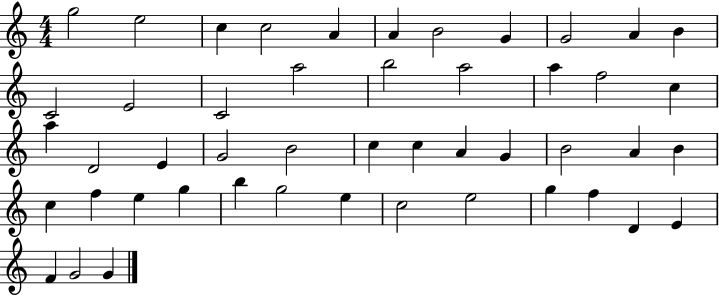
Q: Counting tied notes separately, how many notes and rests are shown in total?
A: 48